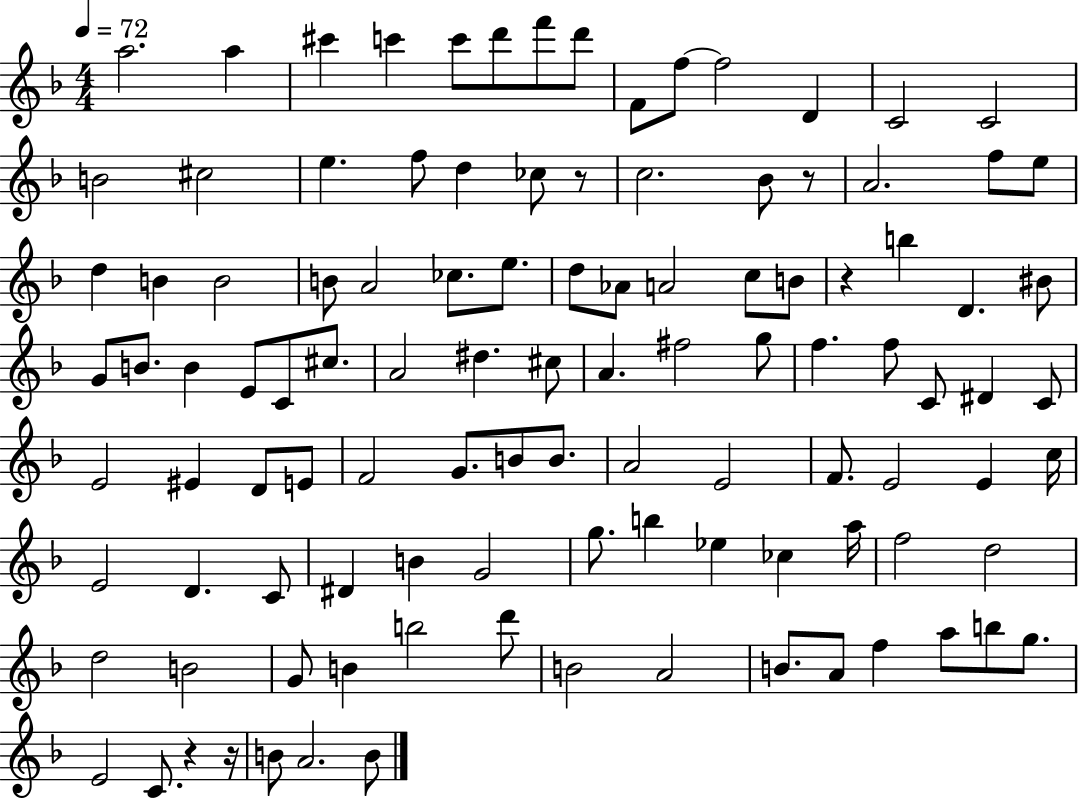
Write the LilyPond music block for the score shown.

{
  \clef treble
  \numericTimeSignature
  \time 4/4
  \key f \major
  \tempo 4 = 72
  a''2. a''4 | cis'''4 c'''4 c'''8 d'''8 f'''8 d'''8 | f'8 f''8~ f''2 d'4 | c'2 c'2 | \break b'2 cis''2 | e''4. f''8 d''4 ces''8 r8 | c''2. bes'8 r8 | a'2. f''8 e''8 | \break d''4 b'4 b'2 | b'8 a'2 ces''8. e''8. | d''8 aes'8 a'2 c''8 b'8 | r4 b''4 d'4. bis'8 | \break g'8 b'8. b'4 e'8 c'8 cis''8. | a'2 dis''4. cis''8 | a'4. fis''2 g''8 | f''4. f''8 c'8 dis'4 c'8 | \break e'2 eis'4 d'8 e'8 | f'2 g'8. b'8 b'8. | a'2 e'2 | f'8. e'2 e'4 c''16 | \break e'2 d'4. c'8 | dis'4 b'4 g'2 | g''8. b''4 ees''4 ces''4 a''16 | f''2 d''2 | \break d''2 b'2 | g'8 b'4 b''2 d'''8 | b'2 a'2 | b'8. a'8 f''4 a''8 b''8 g''8. | \break e'2 c'8. r4 r16 | b'8 a'2. b'8 | \bar "|."
}